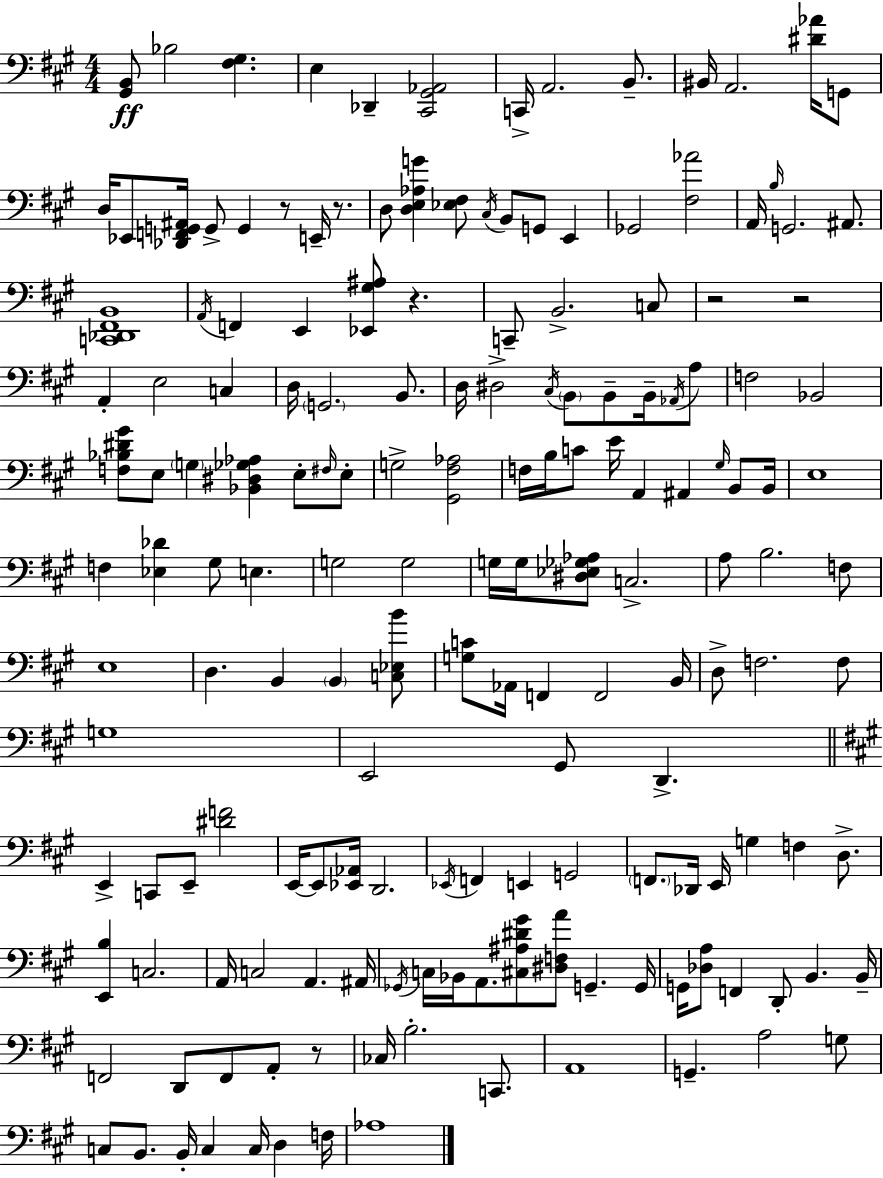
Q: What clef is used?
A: bass